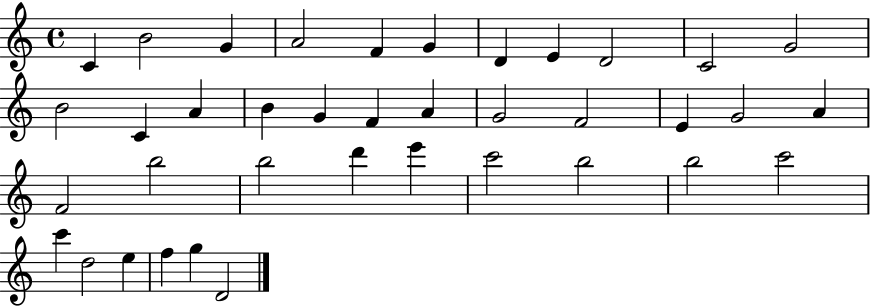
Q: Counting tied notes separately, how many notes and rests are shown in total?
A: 38